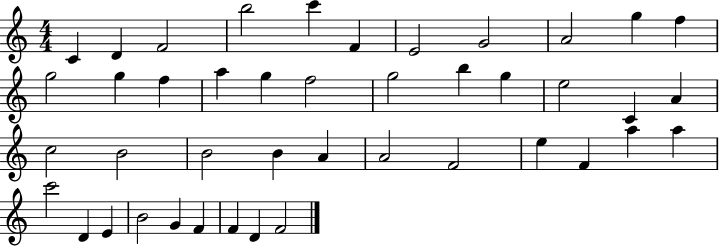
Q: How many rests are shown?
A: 0